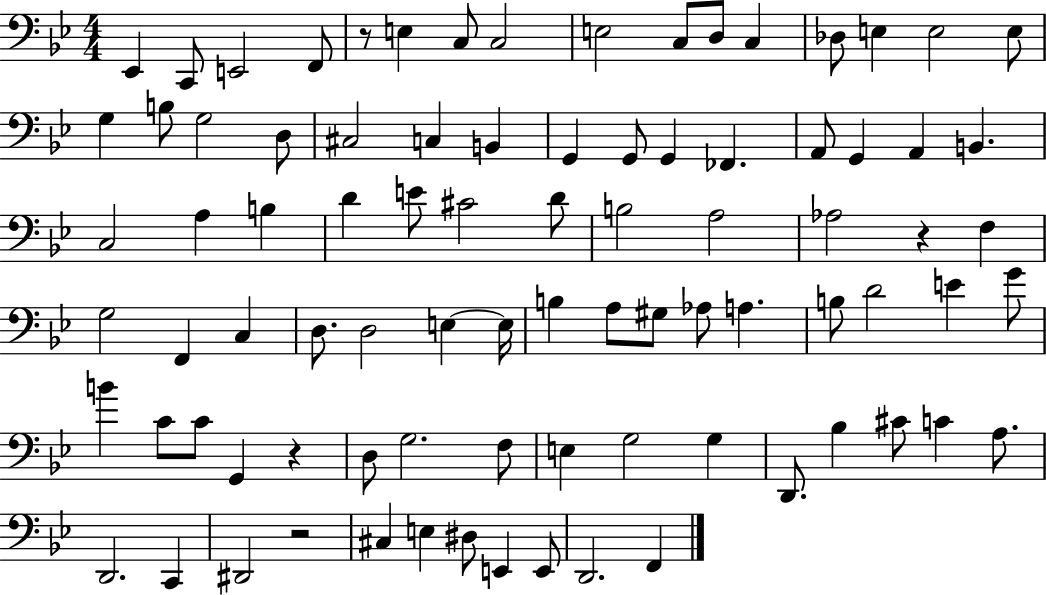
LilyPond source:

{
  \clef bass
  \numericTimeSignature
  \time 4/4
  \key bes \major
  ees,4 c,8 e,2 f,8 | r8 e4 c8 c2 | e2 c8 d8 c4 | des8 e4 e2 e8 | \break g4 b8 g2 d8 | cis2 c4 b,4 | g,4 g,8 g,4 fes,4. | a,8 g,4 a,4 b,4. | \break c2 a4 b4 | d'4 e'8 cis'2 d'8 | b2 a2 | aes2 r4 f4 | \break g2 f,4 c4 | d8. d2 e4~ e16 | b4 a8 gis8 aes8 a4. | b8 d'2 e'4 g'8 | \break b'4 c'8 c'8 g,4 r4 | d8 g2. f8 | e4 g2 g4 | d,8. bes4 cis'8 c'4 a8. | \break d,2. c,4 | dis,2 r2 | cis4 e4 dis8 e,4 e,8 | d,2. f,4 | \break \bar "|."
}